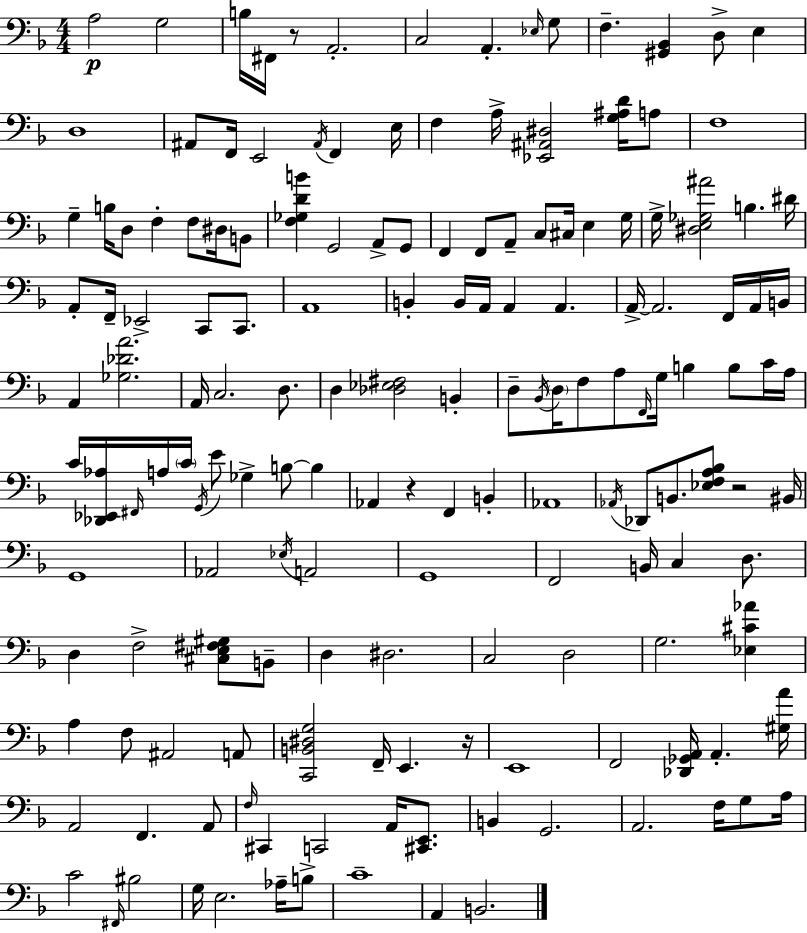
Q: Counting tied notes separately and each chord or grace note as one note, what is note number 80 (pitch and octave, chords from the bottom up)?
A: B3